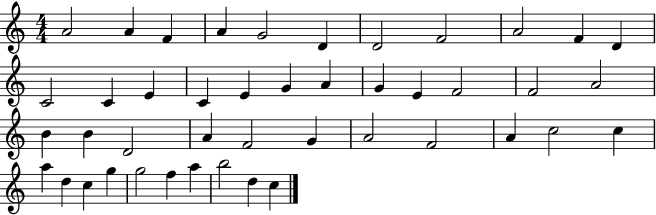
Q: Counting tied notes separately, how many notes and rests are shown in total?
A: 44